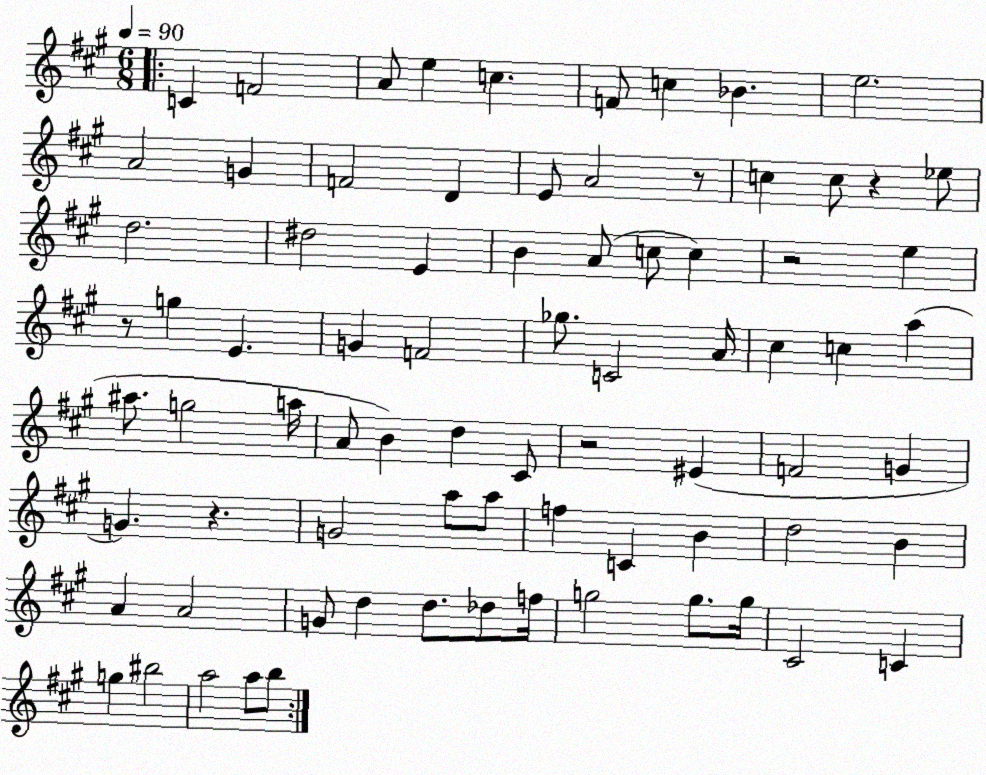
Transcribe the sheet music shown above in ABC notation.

X:1
T:
M:6/8
L:1/8
Q:1/4=90
K:A
|: =C2 =F4 | A e2 =c3 | =F =c2 _B3 | e6 |
A4 =G2 | =F4 D2 | E A4 z | =c2 =c z2 _e |
d6 | ^d4 E2 | B2 (A =c =c2) | z4 e2 |
z =g2 E3 | =G2 =F4 | _g3/2 =C4 A/2 | c2 =c2 (a2 |
^a3/2 =g4 =a/2 | A B2) d2 C | z4 (^E2 | =F4 =G2 |
=G3) z3 | =G4 a a | =f2 =C2 B2 | d4 B2 |
A2 A4 | =G d2 d3/2 _d =f/2 | =g4 =g3/2 =g/2 | C4 =C2 |
=g2 ^b4 | a4 a b :|